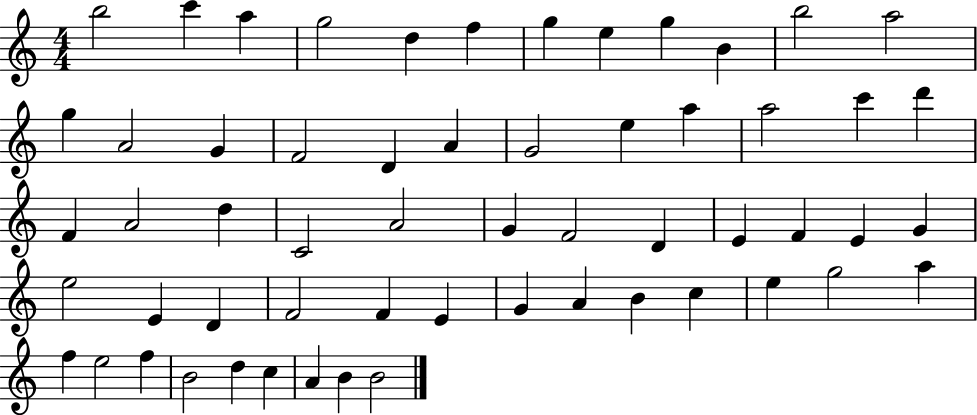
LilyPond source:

{
  \clef treble
  \numericTimeSignature
  \time 4/4
  \key c \major
  b''2 c'''4 a''4 | g''2 d''4 f''4 | g''4 e''4 g''4 b'4 | b''2 a''2 | \break g''4 a'2 g'4 | f'2 d'4 a'4 | g'2 e''4 a''4 | a''2 c'''4 d'''4 | \break f'4 a'2 d''4 | c'2 a'2 | g'4 f'2 d'4 | e'4 f'4 e'4 g'4 | \break e''2 e'4 d'4 | f'2 f'4 e'4 | g'4 a'4 b'4 c''4 | e''4 g''2 a''4 | \break f''4 e''2 f''4 | b'2 d''4 c''4 | a'4 b'4 b'2 | \bar "|."
}